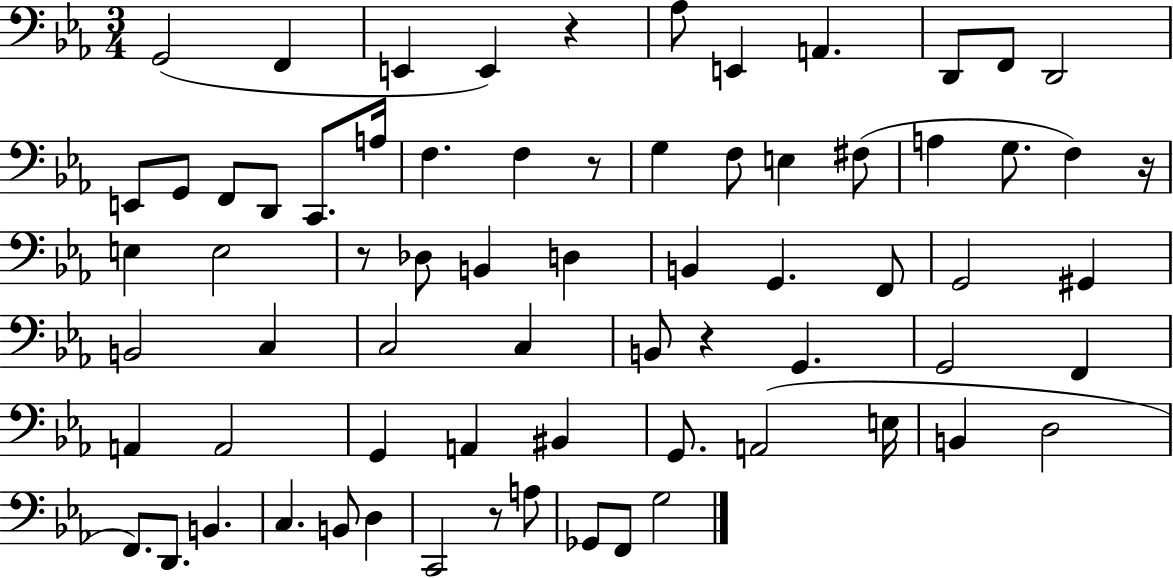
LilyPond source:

{
  \clef bass
  \numericTimeSignature
  \time 3/4
  \key ees \major
  g,2( f,4 | e,4 e,4) r4 | aes8 e,4 a,4. | d,8 f,8 d,2 | \break e,8 g,8 f,8 d,8 c,8. a16 | f4. f4 r8 | g4 f8 e4 fis8( | a4 g8. f4) r16 | \break e4 e2 | r8 des8 b,4 d4 | b,4 g,4. f,8 | g,2 gis,4 | \break b,2 c4 | c2 c4 | b,8 r4 g,4. | g,2 f,4 | \break a,4 a,2 | g,4 a,4 bis,4 | g,8. a,2( e16 | b,4 d2 | \break f,8.) d,8. b,4. | c4. b,8 d4 | c,2 r8 a8 | ges,8 f,8 g2 | \break \bar "|."
}